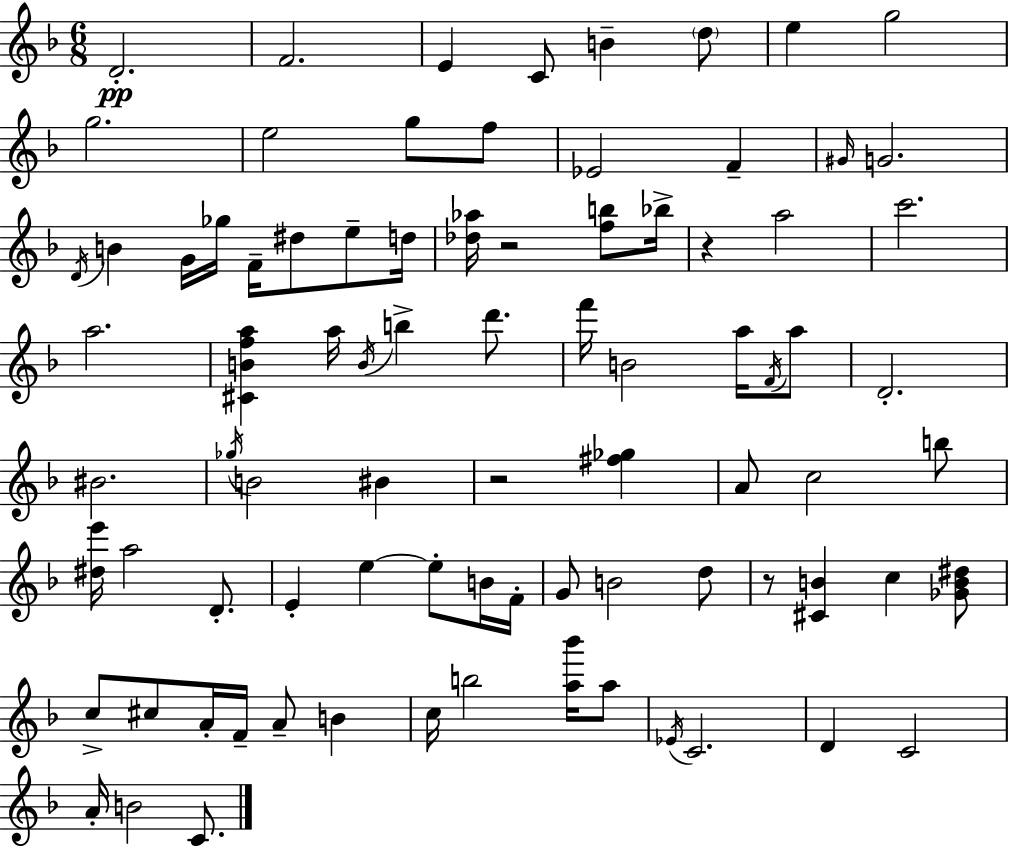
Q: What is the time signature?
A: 6/8